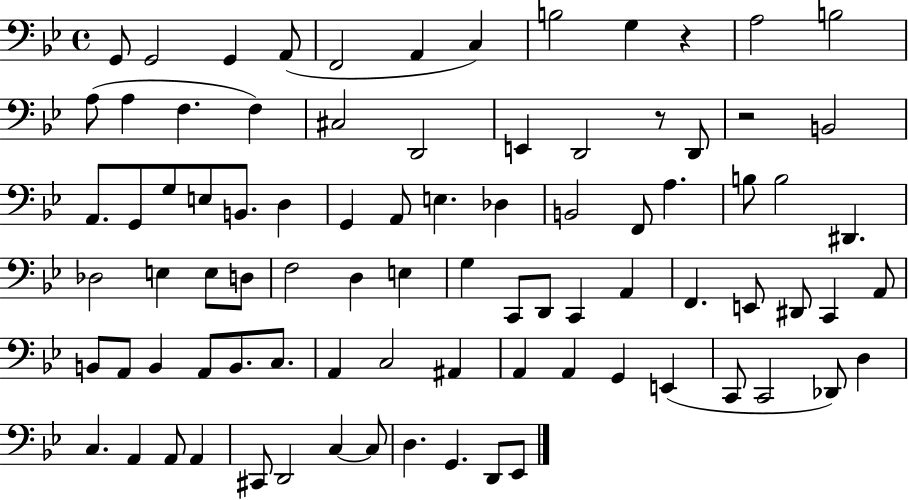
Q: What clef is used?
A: bass